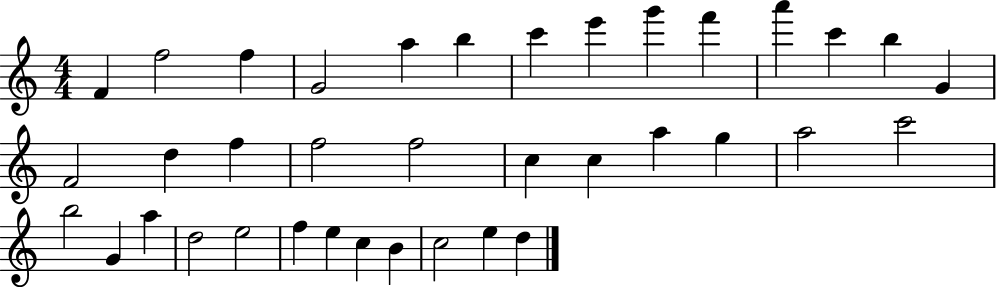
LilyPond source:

{
  \clef treble
  \numericTimeSignature
  \time 4/4
  \key c \major
  f'4 f''2 f''4 | g'2 a''4 b''4 | c'''4 e'''4 g'''4 f'''4 | a'''4 c'''4 b''4 g'4 | \break f'2 d''4 f''4 | f''2 f''2 | c''4 c''4 a''4 g''4 | a''2 c'''2 | \break b''2 g'4 a''4 | d''2 e''2 | f''4 e''4 c''4 b'4 | c''2 e''4 d''4 | \break \bar "|."
}